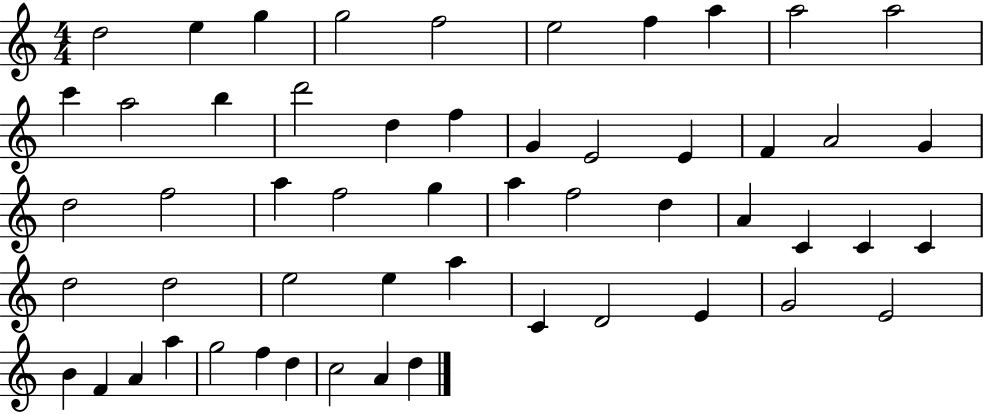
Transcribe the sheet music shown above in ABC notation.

X:1
T:
M:4/4
L:1/8
K:C
d4 e2 g2 | g4 f4 | e4 f2 a2 | a4 a4 |
c'2 a4 b2 | d'4 d2 f2 | G2 E4 E2 | F2 A4 G2 |
d4 f4 | a2 f4 g2 | a2 f4 d2 | A2 C2 C2 C2 |
d4 d4 | e4 e2 a2 | C2 D4 E2 | G4 E4 |
B2 F2 A2 a2 | g4 f2 d2 | c4 A2 d2 |]